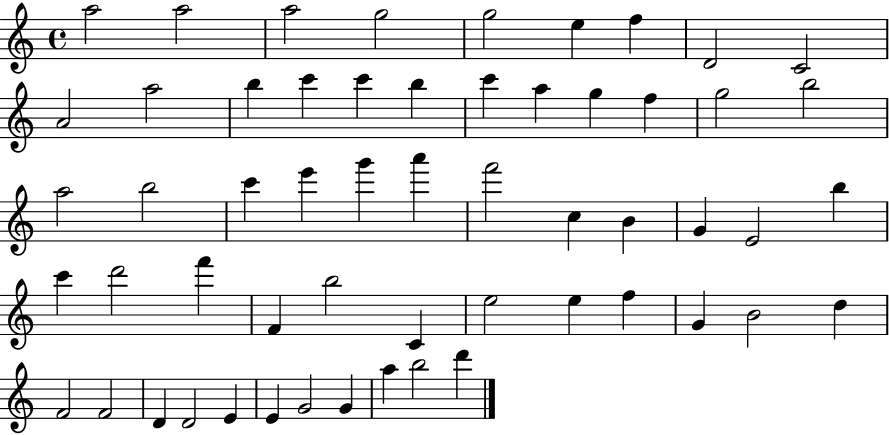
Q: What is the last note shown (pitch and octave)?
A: D6